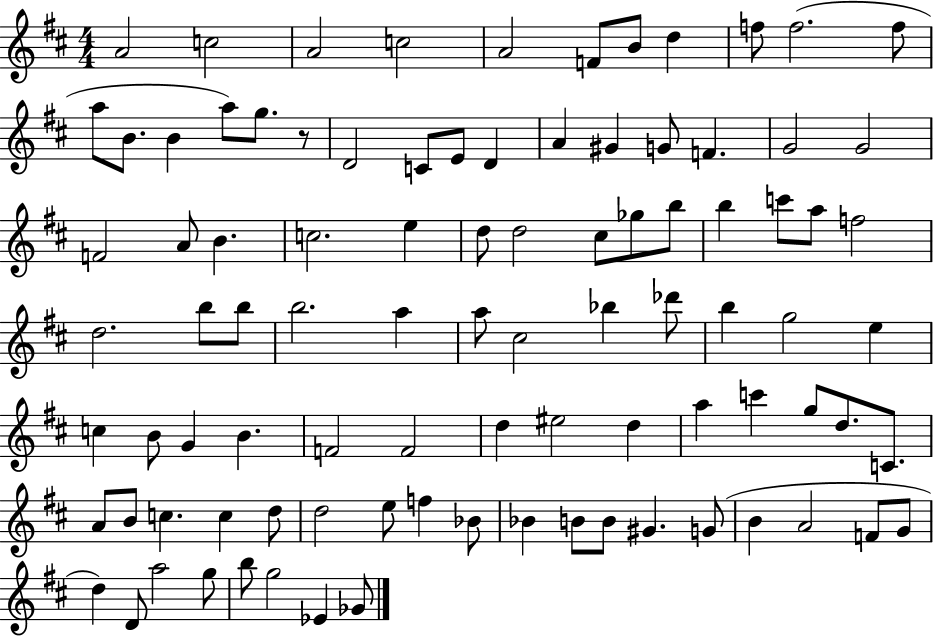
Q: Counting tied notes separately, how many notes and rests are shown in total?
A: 93